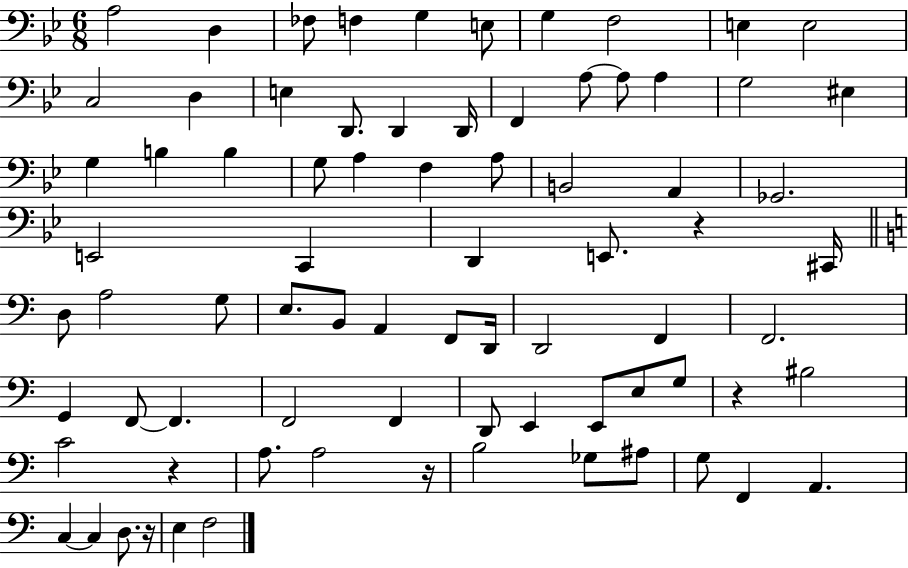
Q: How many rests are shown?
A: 5